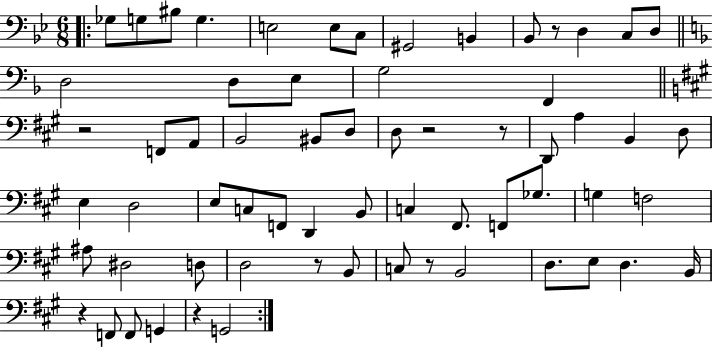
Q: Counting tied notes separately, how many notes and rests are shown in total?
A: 64